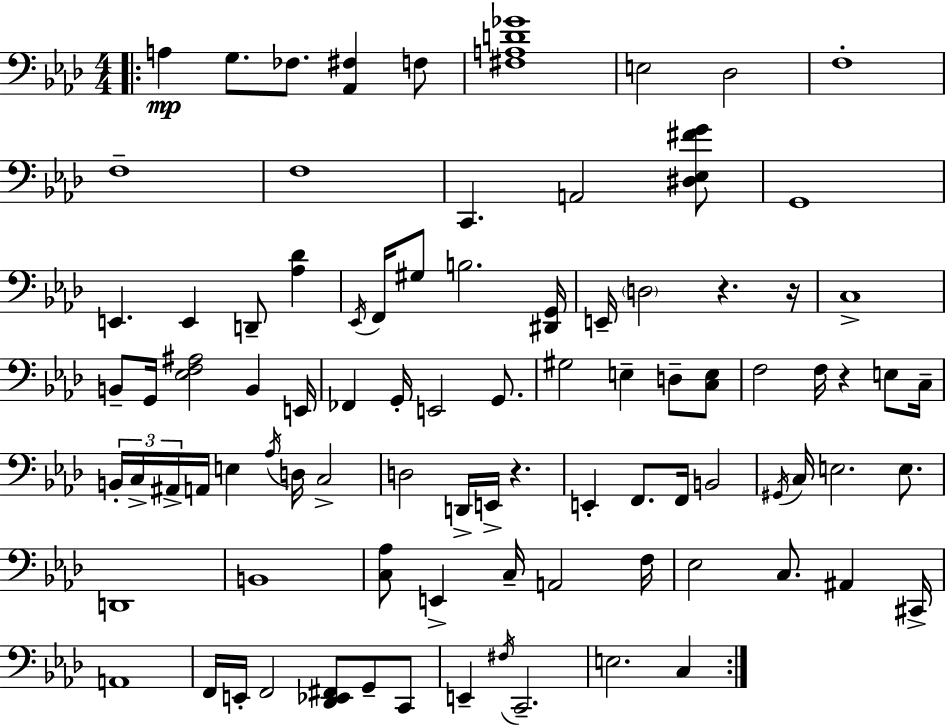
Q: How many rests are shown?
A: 4